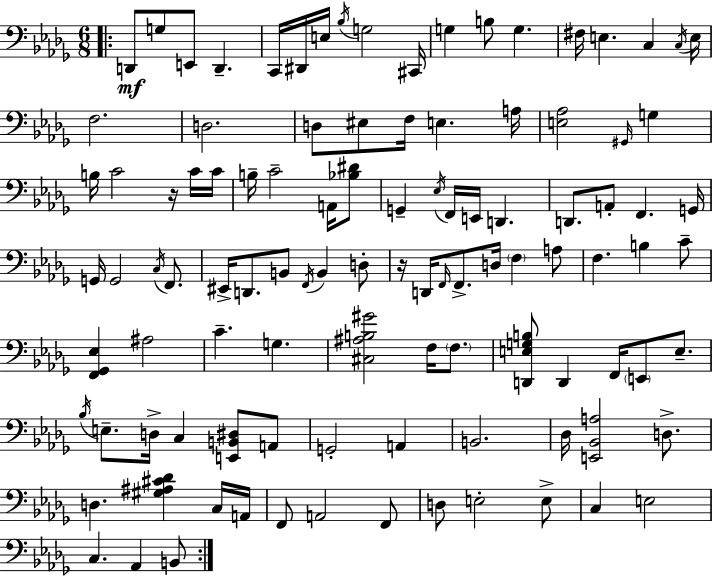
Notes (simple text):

D2/e G3/e E2/e D2/q. C2/s D#2/s E3/s {Bb3/s} G3/h C#2/s G3/q B3/e G3/q. F#3/s E3/q. C3/q {C3/s} E3/s F3/h. D3/h. D3/e E#3/e F3/s E3/q. A3/s [E3,Ab3]/h {G#2/s} G3/q B3/s C4/h R/s C4/s C4/s B3/s C4/h A2/s [Bb3,D#4]/e G2/q {Eb3/s} F2/s E2/s D2/q. D2/e. A2/e F2/q. G2/s G2/s G2/h {C3/s} F2/e. E#2/s D2/e. B2/e {F2/s} B2/q D3/e R/s D2/s {F2/s} F2/e. D3/s F3/q A3/e F3/q. B3/q C4/e [F2,Gb2,Eb3]/q A#3/h C4/q. G3/q. [C#3,A#3,B3,G#4]/h F3/s F3/e. [D2,E3,G3,B3]/e D2/q F2/s E2/e E3/e. {Bb3/s} E3/e. D3/s C3/q [E2,B2,D#3]/e A2/e G2/h A2/q B2/h. Db3/s [E2,Bb2,A3]/h D3/e. D3/q. [G#3,A#3,C#4,Db4]/q C3/s A2/s F2/e A2/h F2/e D3/e E3/h E3/e C3/q E3/h C3/q. Ab2/q B2/e